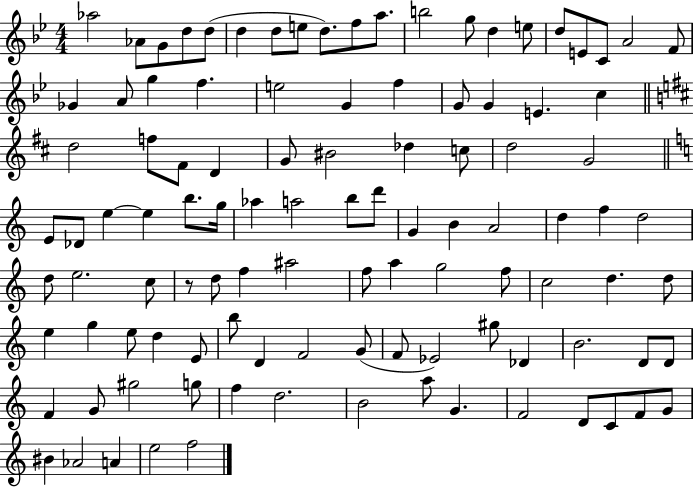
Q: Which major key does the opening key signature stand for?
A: Bb major